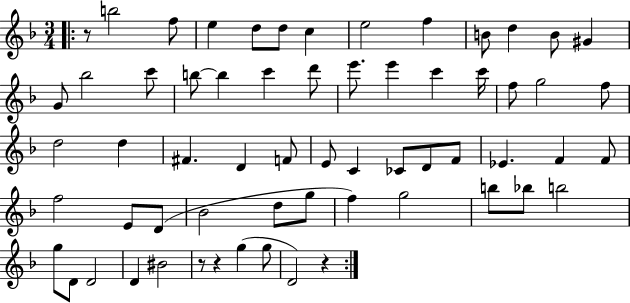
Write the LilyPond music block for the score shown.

{
  \clef treble
  \numericTimeSignature
  \time 3/4
  \key f \major
  \repeat volta 2 { \bar ".|:" r8 b''2 f''8 | e''4 d''8 d''8 c''4 | e''2 f''4 | b'8 d''4 b'8 gis'4 | \break g'8 bes''2 c'''8 | b''8~ b''4 c'''4 d'''8 | e'''8. e'''4 c'''4 c'''16 | f''8 g''2 f''8 | \break d''2 d''4 | fis'4. d'4 f'8 | e'8 c'4 ces'8 d'8 f'8 | ees'4. f'4 f'8 | \break f''2 e'8 d'8( | bes'2 d''8 g''8 | f''4) g''2 | b''8 bes''8 b''2 | \break g''8 d'8 d'2 | d'4 bis'2 | r8 r4 g''4( g''8 | d'2) r4 | \break }
}